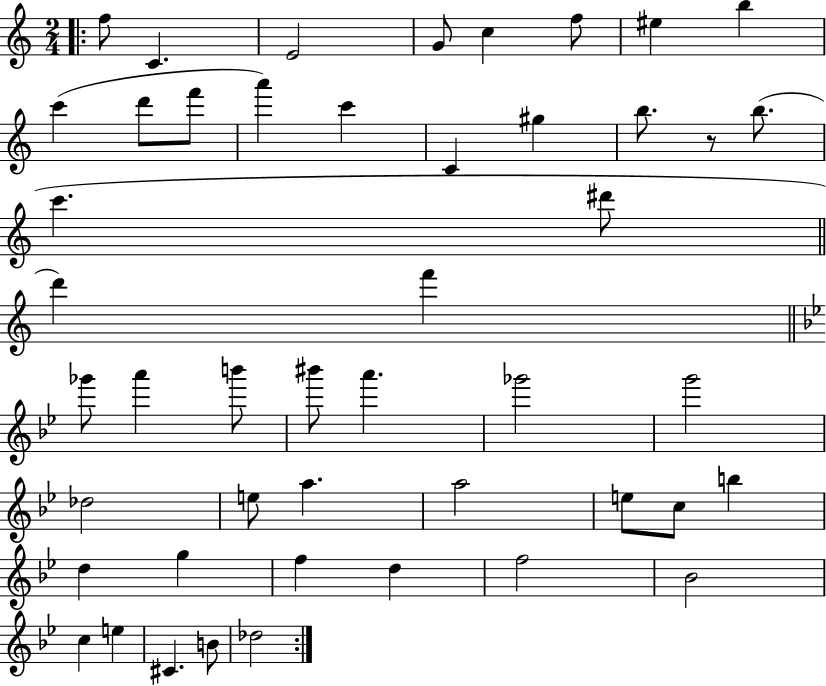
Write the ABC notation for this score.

X:1
T:
M:2/4
L:1/8
K:C
|: f C3 | E4 | G c2 f | ^e2 b2 |
(c'2 d' f' | a'2) c'2 | C2 ^g2 | b3/2 z (b3/2 |
c'3 ^d' ||
K:C
d'2) f'2 ||
K:Bb
_g' a'2 =b' | ^b' a'3 | _g'4 | g'4 |
_d4 | =e a3 | a4 | =e c =b2 |
d2 g2 | f2 d2 | f4 | B4 |
c2 =e2 | ^C3 =B | _d4 :|